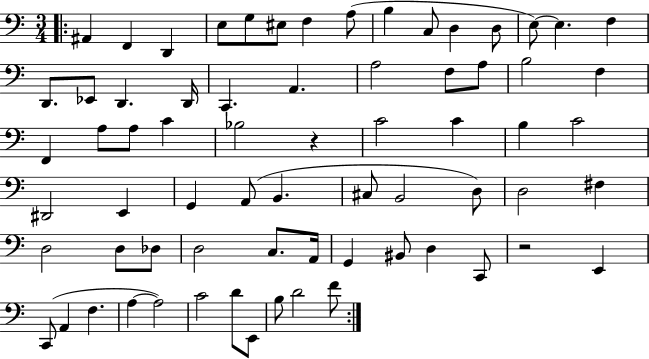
A#2/q F2/q D2/q E3/e G3/e E#3/e F3/q A3/e B3/q C3/e D3/q D3/e E3/e E3/q. F3/q D2/e. Eb2/e D2/q. D2/s C2/q. A2/q. A3/h F3/e A3/e B3/h F3/q F2/q A3/e A3/e C4/q Bb3/h R/q C4/h C4/q B3/q C4/h D#2/h E2/q G2/q A2/e B2/q. C#3/e B2/h D3/e D3/h F#3/q D3/h D3/e Db3/e D3/h C3/e. A2/s G2/q B#2/e D3/q C2/e R/h E2/q C2/e A2/q F3/q. A3/q A3/h C4/h D4/e E2/e B3/e D4/h F4/e